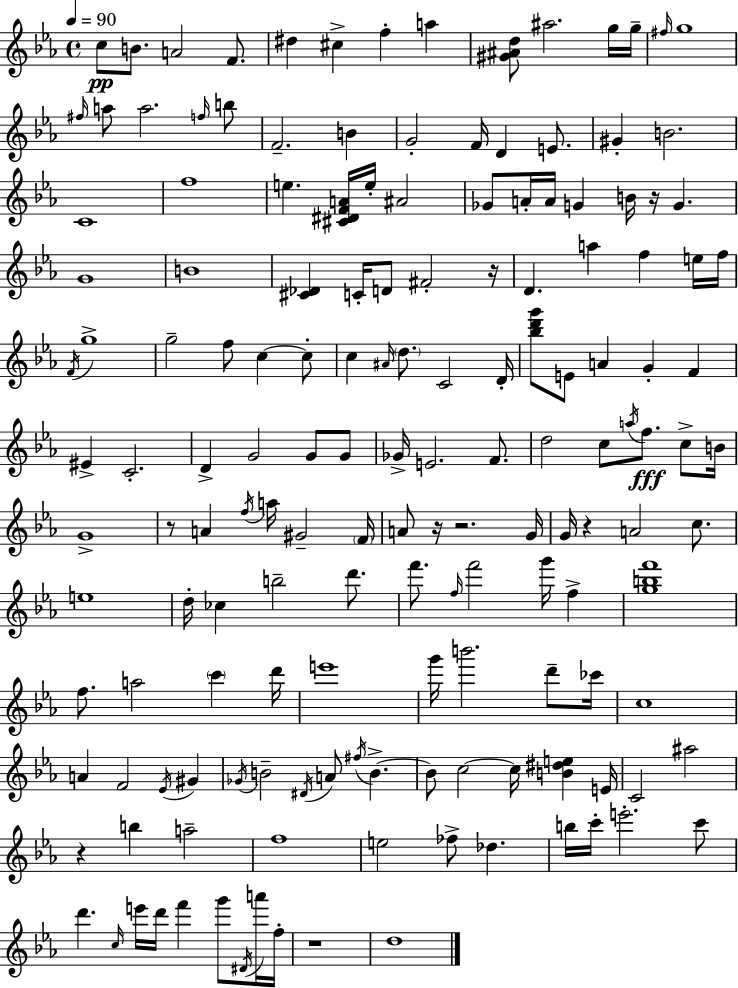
C5/e B4/e. A4/h F4/e. D#5/q C#5/q F5/q A5/q [G#4,A#4,D5]/e A#5/h. G5/s G5/s {F#5/s} G5/w {F#5/s} A5/e A5/h. {F5/s} B5/e F4/h. B4/q G4/h F4/s D4/q E4/e. G#4/q B4/h. C4/w F5/w E5/q. [C#4,D#4,F4,A4]/s E5/s A#4/h Gb4/e A4/s A4/s G4/q B4/s R/s G4/q. G4/w B4/w [C#4,Db4]/q C4/s D4/e F#4/h R/s D4/q. A5/q F5/q E5/s F5/s {F4/s} G5/w G5/h F5/e C5/q C5/e C5/q {A#4/s} D5/e. C4/h D4/s [Bb5,D6,G6]/e E4/e A4/q G4/q F4/q E#4/q C4/h. D4/q G4/h G4/e G4/e Gb4/s E4/h. F4/e. D5/h C5/e {A5/s} F5/e. C5/e B4/s G4/w R/e A4/q {F5/s} A5/s G#4/h F4/s A4/e R/s R/h. G4/s G4/s R/q A4/h C5/e. E5/w D5/s Cb5/q B5/h D6/e. F6/e. {F5/s} F6/h G6/s F5/q [G5,B5,F6]/w F5/e. A5/h C6/q D6/s E6/w G6/s B6/h. D6/e Cb6/s C5/w A4/q F4/h {Eb4/s} G#4/q {Gb4/s} B4/h {D#4/s} A4/e {F#5/s} B4/q. B4/e C5/h C5/s [B4,D#5,E5]/q E4/s C4/h A#5/h R/q B5/q A5/h F5/w E5/h Fb5/e Db5/q. B5/s C6/s E6/h. C6/e D6/q. {C5/s} E6/s D6/s F6/q G6/e {D#4/s} A6/s F5/s R/w D5/w